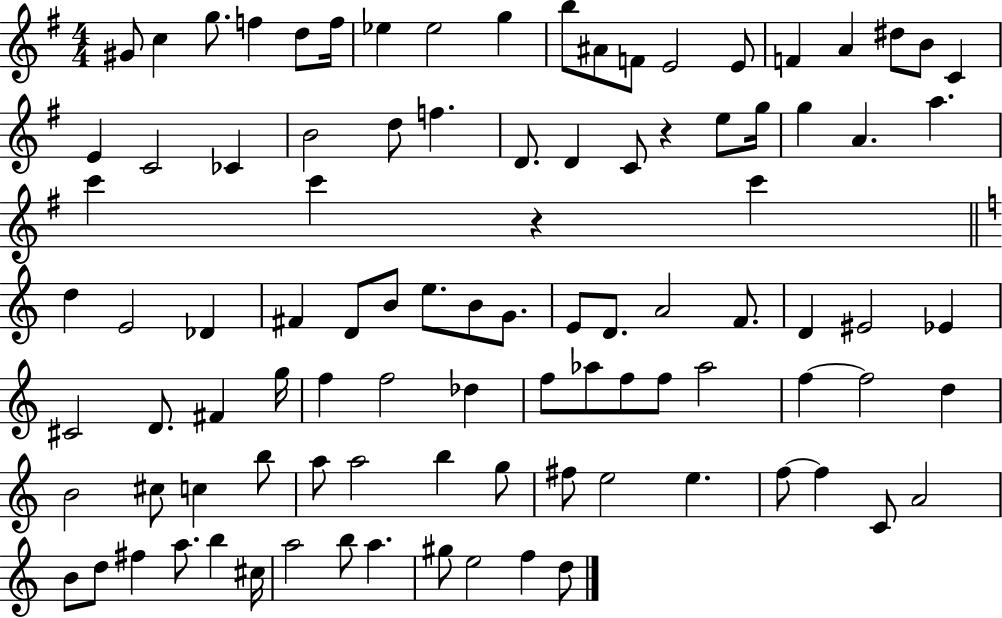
G#4/e C5/q G5/e. F5/q D5/e F5/s Eb5/q Eb5/h G5/q B5/e A#4/e F4/e E4/h E4/e F4/q A4/q D#5/e B4/e C4/q E4/q C4/h Cb4/q B4/h D5/e F5/q. D4/e. D4/q C4/e R/q E5/e G5/s G5/q A4/q. A5/q. C6/q C6/q R/q C6/q D5/q E4/h Db4/q F#4/q D4/e B4/e E5/e. B4/e G4/e. E4/e D4/e. A4/h F4/e. D4/q E#4/h Eb4/q C#4/h D4/e. F#4/q G5/s F5/q F5/h Db5/q F5/e Ab5/e F5/e F5/e Ab5/h F5/q F5/h D5/q B4/h C#5/e C5/q B5/e A5/e A5/h B5/q G5/e F#5/e E5/h E5/q. F5/e F5/q C4/e A4/h B4/e D5/e F#5/q A5/e. B5/q C#5/s A5/h B5/e A5/q. G#5/e E5/h F5/q D5/e